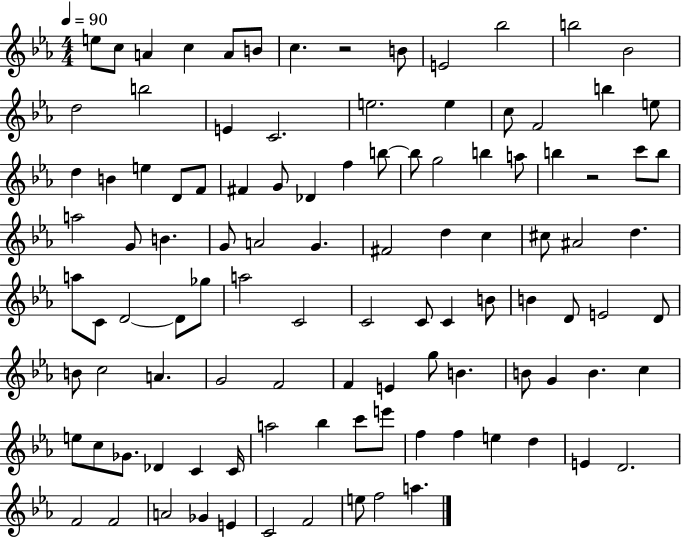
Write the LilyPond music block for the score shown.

{
  \clef treble
  \numericTimeSignature
  \time 4/4
  \key ees \major
  \tempo 4 = 90
  e''8 c''8 a'4 c''4 a'8 b'8 | c''4. r2 b'8 | e'2 bes''2 | b''2 bes'2 | \break d''2 b''2 | e'4 c'2. | e''2. e''4 | c''8 f'2 b''4 e''8 | \break d''4 b'4 e''4 d'8 f'8 | fis'4 g'8 des'4 f''4 b''8~ | b''8 g''2 b''4 a''8 | b''4 r2 c'''8 b''8 | \break a''2 g'8 b'4. | g'8 a'2 g'4. | fis'2 d''4 c''4 | cis''8 ais'2 d''4. | \break a''8 c'8 d'2~ d'8 ges''8 | a''2 c'2 | c'2 c'8 c'4 b'8 | b'4 d'8 e'2 d'8 | \break b'8 c''2 a'4. | g'2 f'2 | f'4 e'4 g''8 b'4. | b'8 g'4 b'4. c''4 | \break e''8 c''8 ges'8. des'4 c'4 c'16 | a''2 bes''4 c'''8 e'''8 | f''4 f''4 e''4 d''4 | e'4 d'2. | \break f'2 f'2 | a'2 ges'4 e'4 | c'2 f'2 | e''8 f''2 a''4. | \break \bar "|."
}